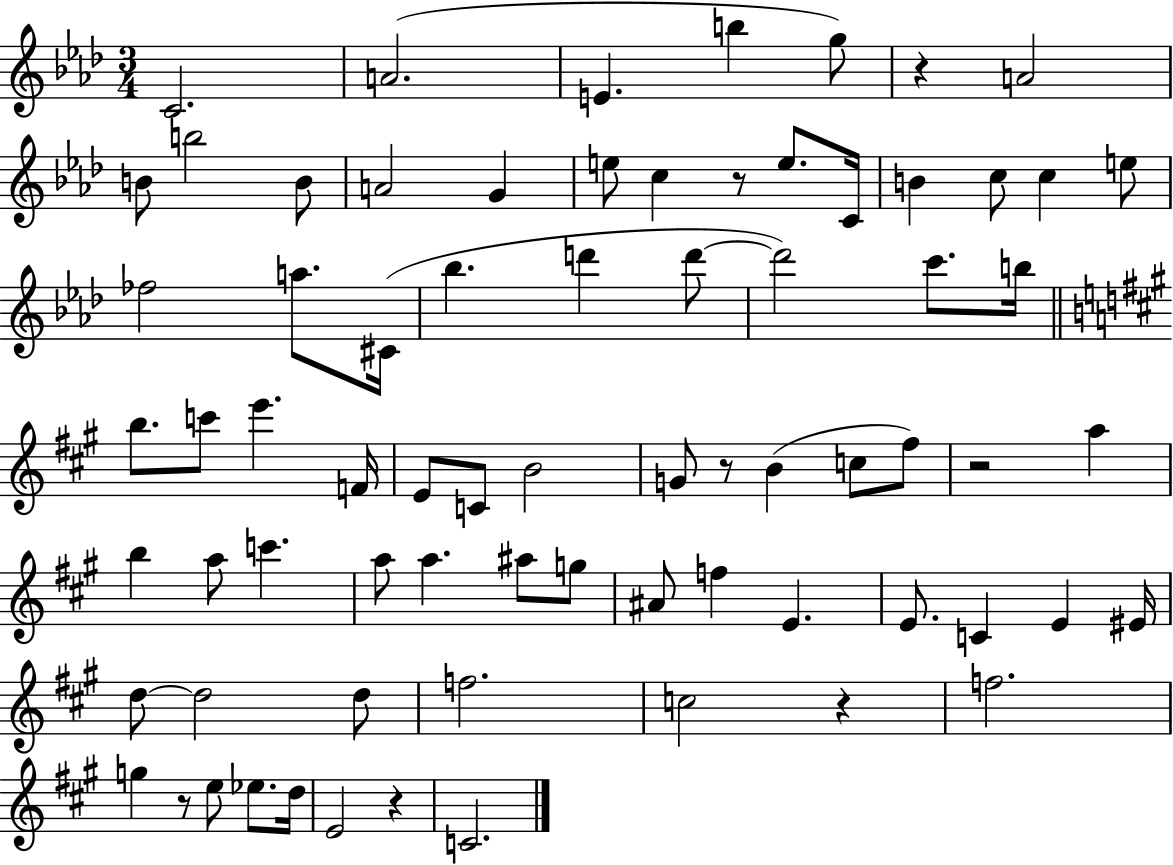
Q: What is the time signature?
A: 3/4